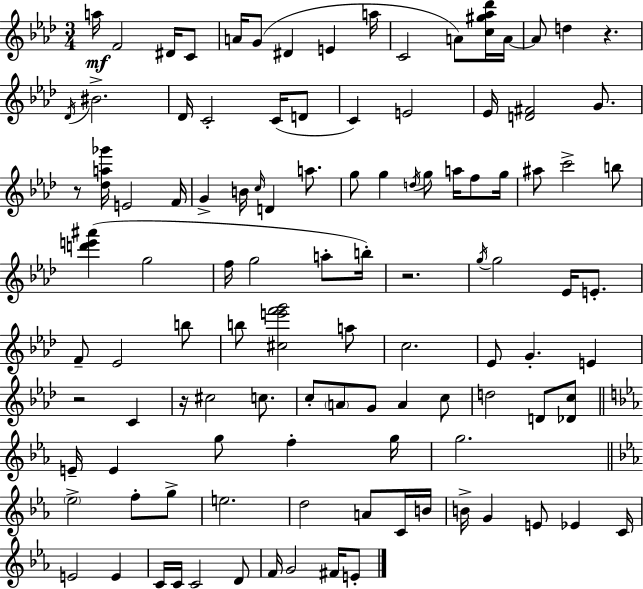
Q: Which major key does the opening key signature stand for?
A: Ab major